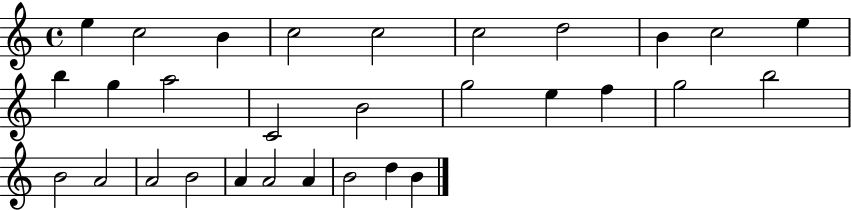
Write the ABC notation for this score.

X:1
T:
M:C
L:1/8
K:C
e2 c4 B2 | c4 c4 | c4 d4 | B2 c4 e2 |
b2 g2 a4 | C4 B4 | g4 e2 f2 | g4 b4 |
B4 A4 | A4 B4 | A2 A4 A2 | B4 d2 B2 |]